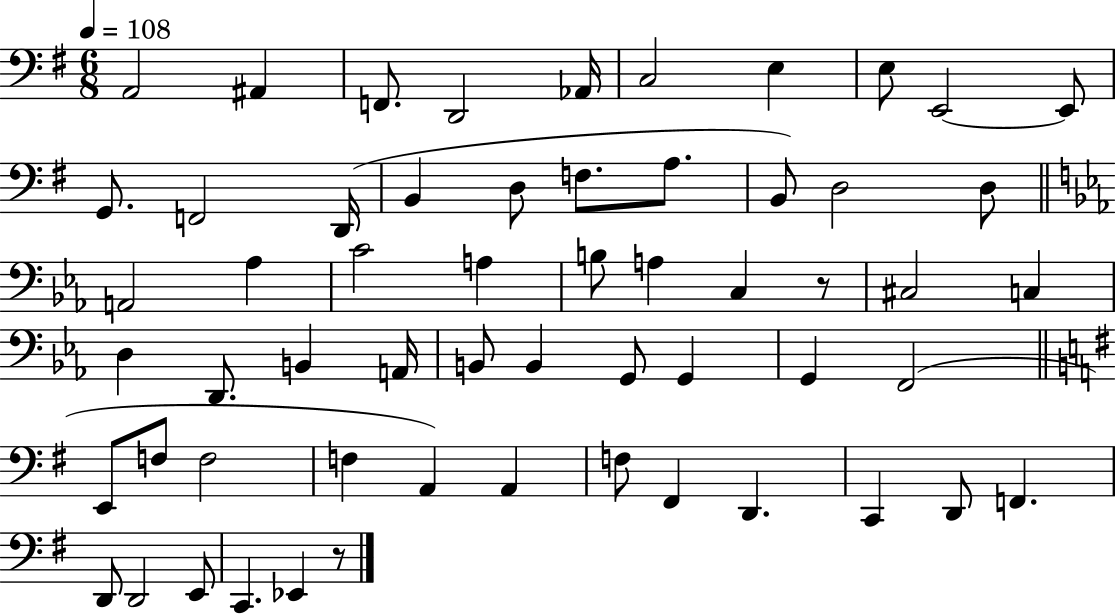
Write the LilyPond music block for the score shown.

{
  \clef bass
  \numericTimeSignature
  \time 6/8
  \key g \major
  \tempo 4 = 108
  a,2 ais,4 | f,8. d,2 aes,16 | c2 e4 | e8 e,2~ e,8 | \break g,8. f,2 d,16( | b,4 d8 f8. a8. | b,8) d2 d8 | \bar "||" \break \key ees \major a,2 aes4 | c'2 a4 | b8 a4 c4 r8 | cis2 c4 | \break d4 d,8. b,4 a,16 | b,8 b,4 g,8 g,4 | g,4 f,2( | \bar "||" \break \key g \major e,8 f8 f2 | f4 a,4) a,4 | f8 fis,4 d,4. | c,4 d,8 f,4. | \break d,8 d,2 e,8 | c,4. ees,4 r8 | \bar "|."
}